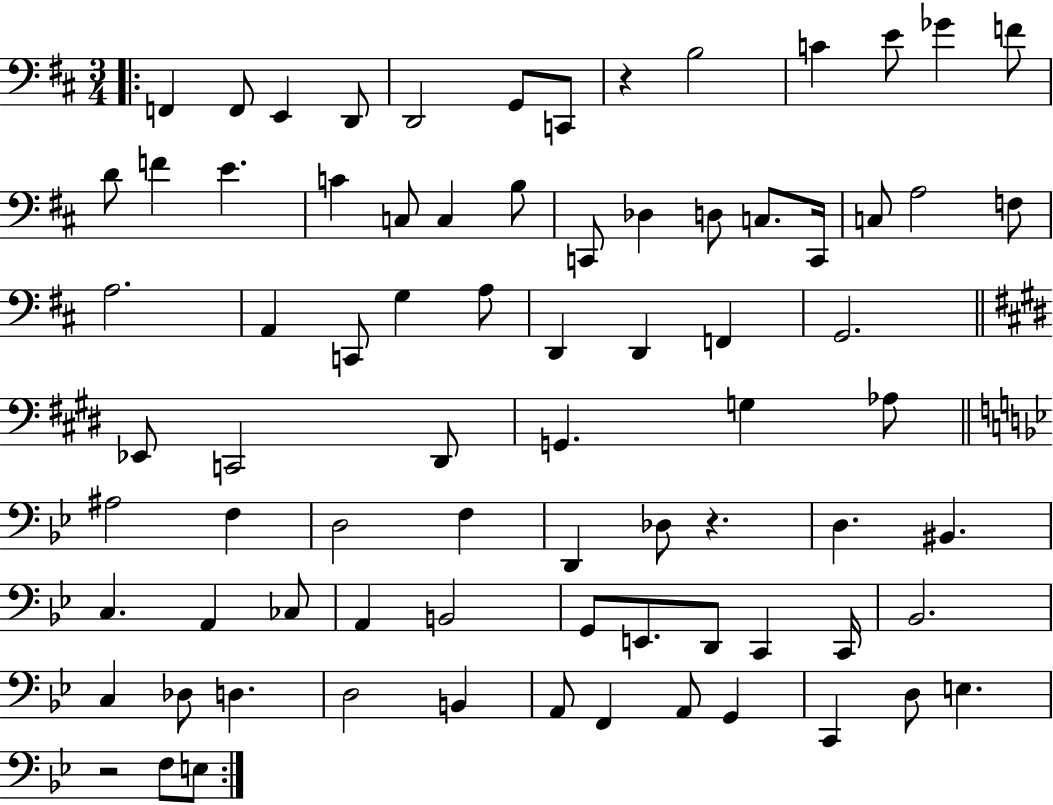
X:1
T:
M:3/4
L:1/8
K:D clef=bass
|: =F,,2 =F,, E,,2 D,, | D,,4 G,, =C,, | z2 B,4 | =C2 E _G2 =F |
D =F2 E3 | =C2 =C, =C,2 B, | =C,, _D,2 =D, =C,3/2 =C,,/2 | =C, A,4 =F, |
A,6 | A,,2 =C,, G,2 A, | D,,2 D,,2 =F,,2 | G,,6 ||
K:E clef=bass
_E,, =C,,4 D,, | =G,,3 =G,2 _A, ||
K:Gm clef=bass
^A,4 F,2 | D,4 F,2 | D,,2 _D, z3 | D,3 ^B,,3 |
C,3 A,,2 _C, | A,,2 =B,,4 | G,, =E,,3/2 D,, C,,2 C,,/2 | B,,6 |
C,2 _D, =D,3 | D,4 =B,,2 | A,, F,,2 A,, G,,2 | C,,2 D, =E,3 |
z4 F, =E, :|